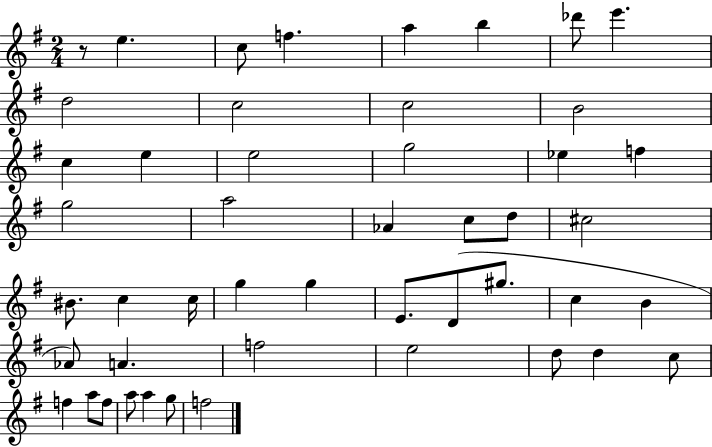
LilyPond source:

{
  \clef treble
  \numericTimeSignature
  \time 2/4
  \key g \major
  r8 e''4. | c''8 f''4. | a''4 b''4 | des'''8 e'''4. | \break d''2 | c''2 | c''2 | b'2 | \break c''4 e''4 | e''2 | g''2 | ees''4 f''4 | \break g''2 | a''2 | aes'4 c''8 d''8 | cis''2 | \break bis'8. c''4 c''16 | g''4 g''4 | e'8. d'8( gis''8. | c''4 b'4 | \break aes'8) a'4. | f''2 | e''2 | d''8 d''4 c''8 | \break f''4 a''8 f''8 | a''8 a''4 g''8 | f''2 | \bar "|."
}